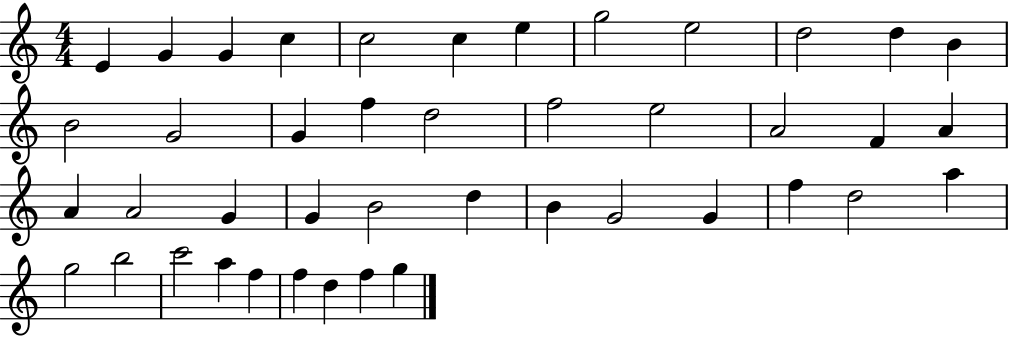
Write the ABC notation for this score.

X:1
T:
M:4/4
L:1/8
K:C
E2 G2 G2 c2 | c4 c2 e2 | g4 e4 | d4 d2 B2 |
B4 G4 | G2 f2 d4 | f4 e4 | A4 F2 A2 |
A2 A4 G2 | G2 B4 d2 | B2 G4 G2 | f2 d4 a2 |
g4 b4 | c'4 a2 f2 | f2 d2 f2 g2 |]